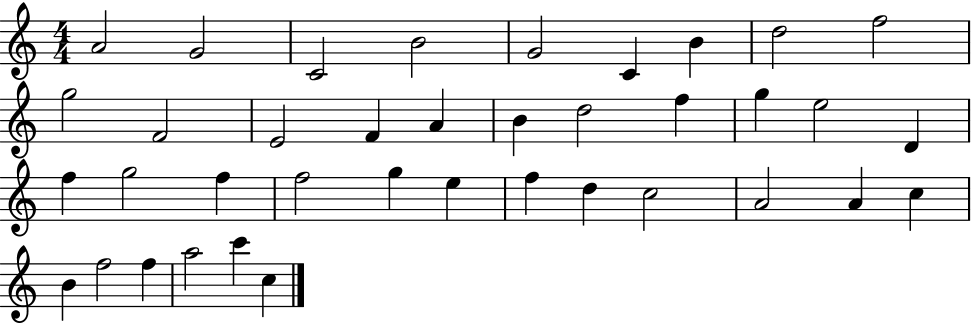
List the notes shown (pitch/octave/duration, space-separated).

A4/h G4/h C4/h B4/h G4/h C4/q B4/q D5/h F5/h G5/h F4/h E4/h F4/q A4/q B4/q D5/h F5/q G5/q E5/h D4/q F5/q G5/h F5/q F5/h G5/q E5/q F5/q D5/q C5/h A4/h A4/q C5/q B4/q F5/h F5/q A5/h C6/q C5/q